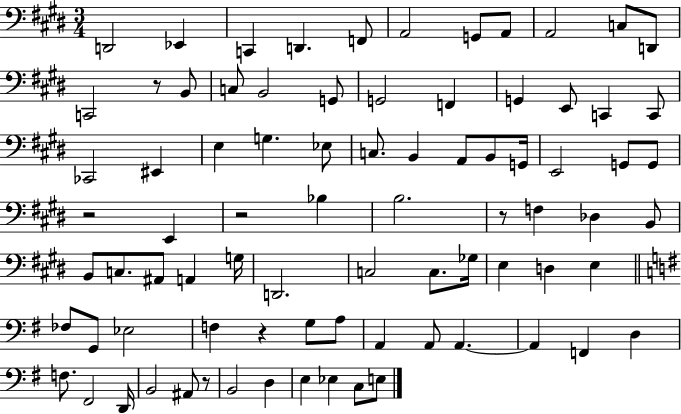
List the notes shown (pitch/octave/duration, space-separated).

D2/h Eb2/q C2/q D2/q. F2/e A2/h G2/e A2/e A2/h C3/e D2/e C2/h R/e B2/e C3/e B2/h G2/e G2/h F2/q G2/q E2/e C2/q C2/e Cb2/h E#2/q E3/q G3/q. Eb3/e C3/e. B2/q A2/e B2/e G2/s E2/h G2/e G2/e R/h E2/q R/h Bb3/q B3/h. R/e F3/q Db3/q B2/e B2/e C3/e. A#2/e A2/q G3/s D2/h. C3/h C3/e. Gb3/s E3/q D3/q E3/q Fb3/e G2/e Eb3/h F3/q R/q G3/e A3/e A2/q A2/e A2/q. A2/q F2/q D3/q F3/e. F#2/h D2/s B2/h A#2/e R/e B2/h D3/q E3/q Eb3/q C3/e E3/e